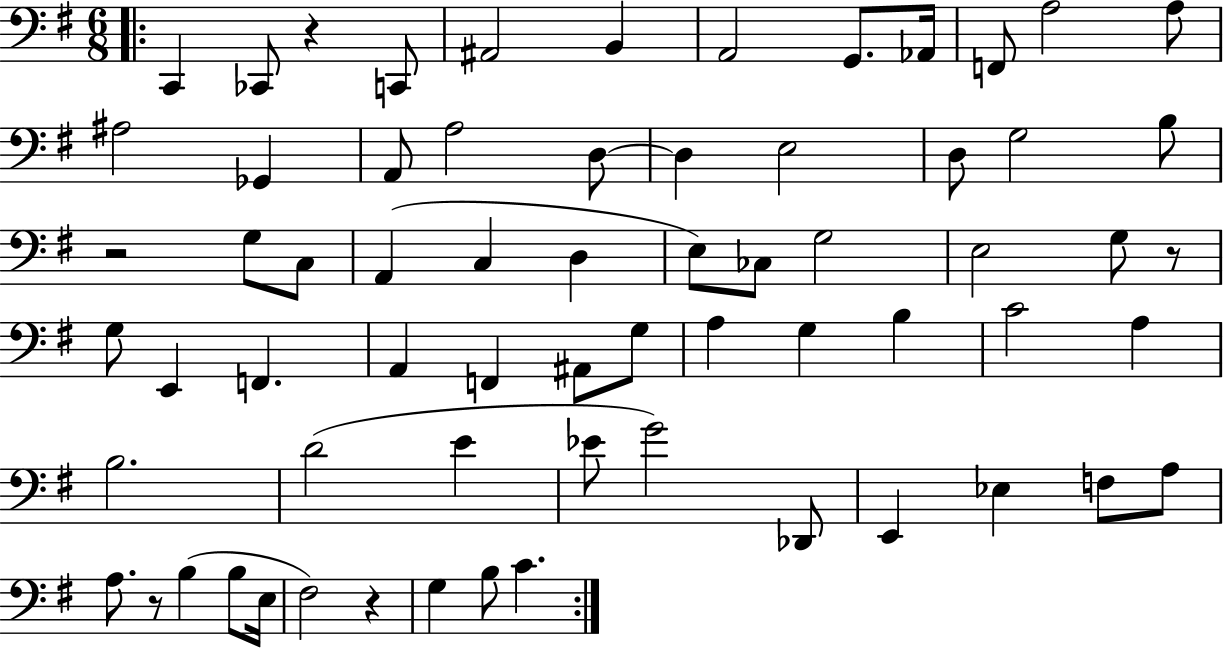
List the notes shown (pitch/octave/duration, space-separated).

C2/q Cb2/e R/q C2/e A#2/h B2/q A2/h G2/e. Ab2/s F2/e A3/h A3/e A#3/h Gb2/q A2/e A3/h D3/e D3/q E3/h D3/e G3/h B3/e R/h G3/e C3/e A2/q C3/q D3/q E3/e Cb3/e G3/h E3/h G3/e R/e G3/e E2/q F2/q. A2/q F2/q A#2/e G3/e A3/q G3/q B3/q C4/h A3/q B3/h. D4/h E4/q Eb4/e G4/h Db2/e E2/q Eb3/q F3/e A3/e A3/e. R/e B3/q B3/e E3/s F#3/h R/q G3/q B3/e C4/q.